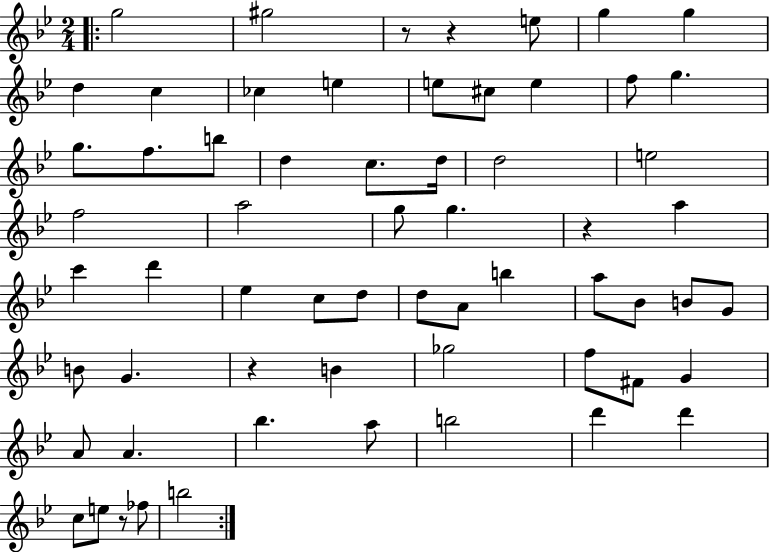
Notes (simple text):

G5/h G#5/h R/e R/q E5/e G5/q G5/q D5/q C5/q Cb5/q E5/q E5/e C#5/e E5/q F5/e G5/q. G5/e. F5/e. B5/e D5/q C5/e. D5/s D5/h E5/h F5/h A5/h G5/e G5/q. R/q A5/q C6/q D6/q Eb5/q C5/e D5/e D5/e A4/e B5/q A5/e Bb4/e B4/e G4/e B4/e G4/q. R/q B4/q Gb5/h F5/e F#4/e G4/q A4/e A4/q. Bb5/q. A5/e B5/h D6/q D6/q C5/e E5/e R/e Fb5/e B5/h